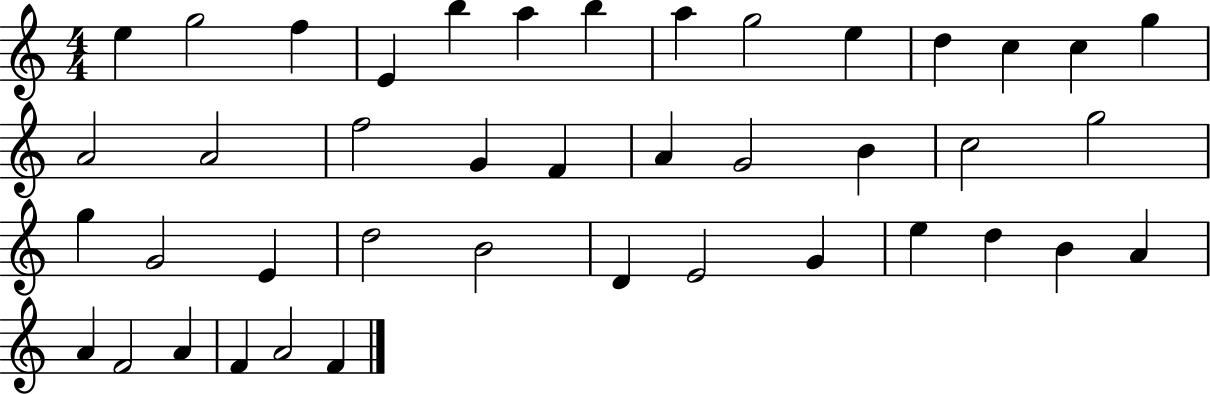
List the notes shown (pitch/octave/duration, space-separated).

E5/q G5/h F5/q E4/q B5/q A5/q B5/q A5/q G5/h E5/q D5/q C5/q C5/q G5/q A4/h A4/h F5/h G4/q F4/q A4/q G4/h B4/q C5/h G5/h G5/q G4/h E4/q D5/h B4/h D4/q E4/h G4/q E5/q D5/q B4/q A4/q A4/q F4/h A4/q F4/q A4/h F4/q